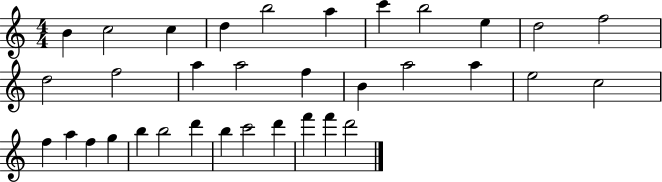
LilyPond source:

{
  \clef treble
  \numericTimeSignature
  \time 4/4
  \key c \major
  b'4 c''2 c''4 | d''4 b''2 a''4 | c'''4 b''2 e''4 | d''2 f''2 | \break d''2 f''2 | a''4 a''2 f''4 | b'4 a''2 a''4 | e''2 c''2 | \break f''4 a''4 f''4 g''4 | b''4 b''2 d'''4 | b''4 c'''2 d'''4 | f'''4 f'''4 d'''2 | \break \bar "|."
}